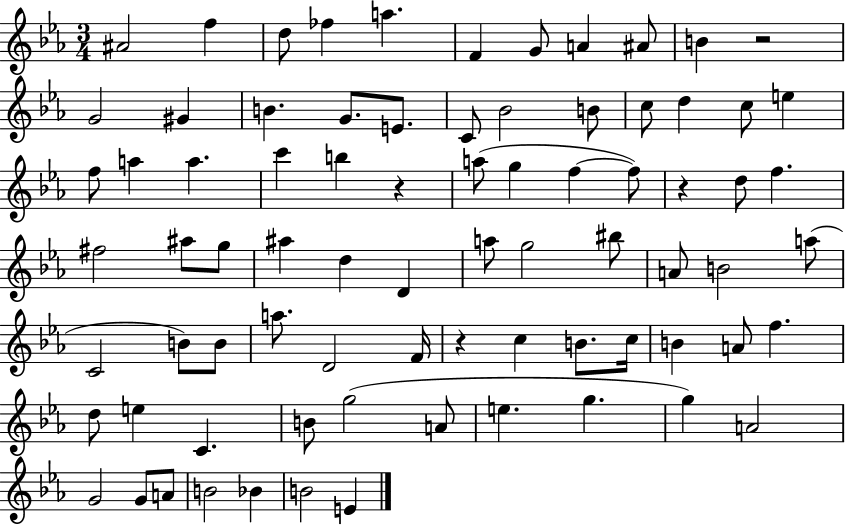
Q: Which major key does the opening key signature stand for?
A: Eb major